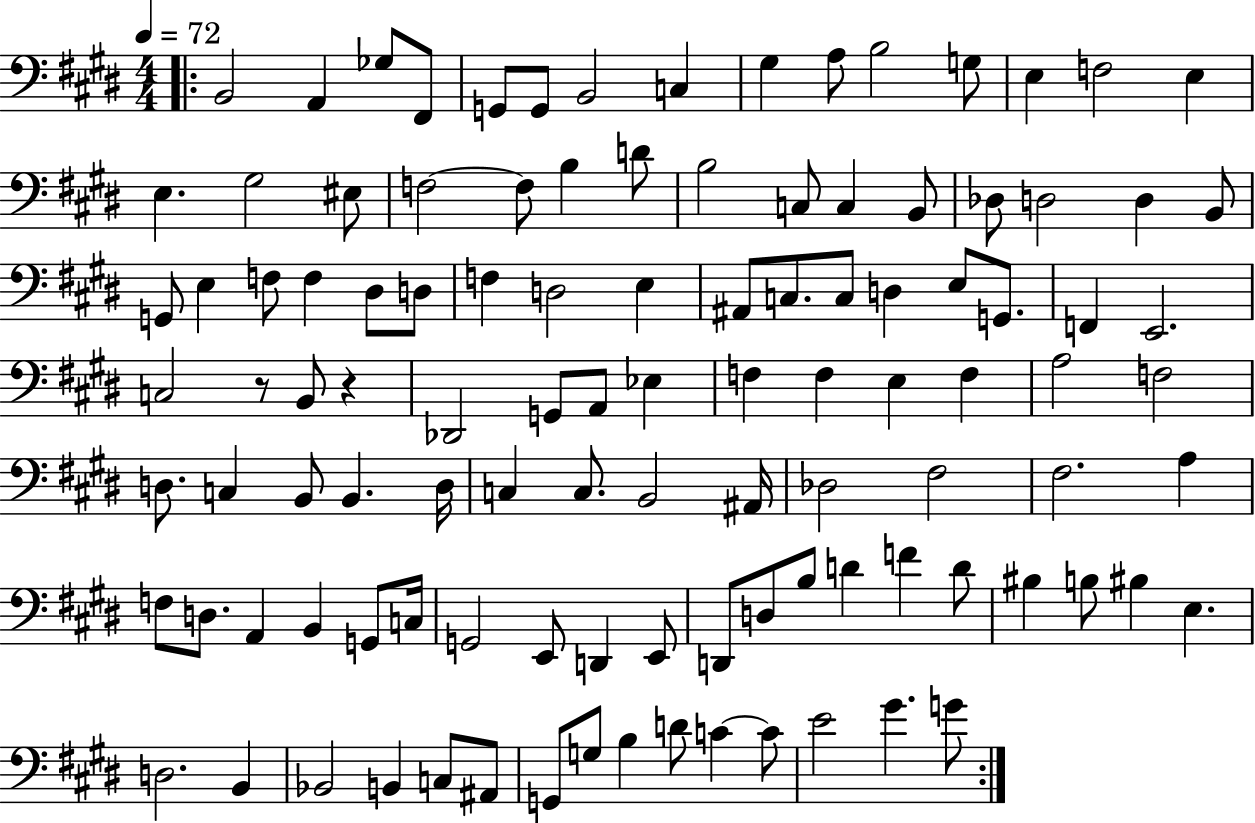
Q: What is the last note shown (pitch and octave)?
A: G4